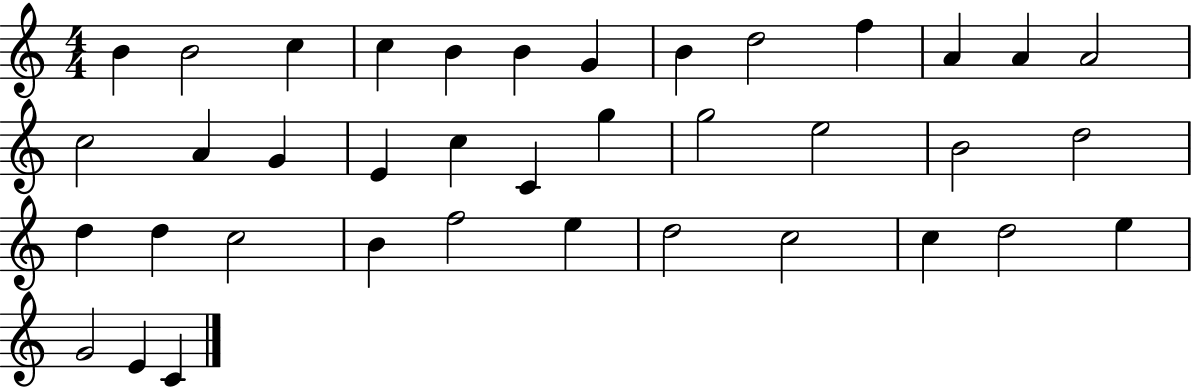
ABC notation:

X:1
T:
M:4/4
L:1/8
K:C
B2 B4 c2 | c2 B2 B2 G2 | B2 d4 f2 | A2 A2 A4 |
c4 A2 G2 | E2 c2 C2 g2 | g4 e4 | B4 d4 |
d2 d2 c4 | B2 f4 e2 | d4 c4 | c2 d4 e2 |
G4 E2 C2 |]